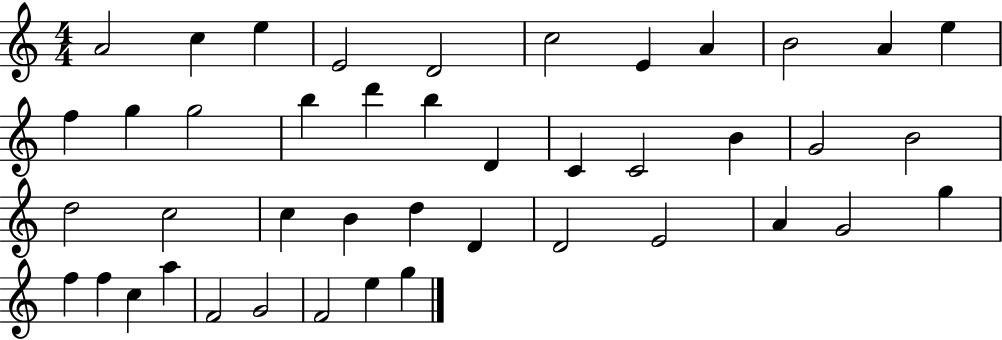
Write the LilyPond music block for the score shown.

{
  \clef treble
  \numericTimeSignature
  \time 4/4
  \key c \major
  a'2 c''4 e''4 | e'2 d'2 | c''2 e'4 a'4 | b'2 a'4 e''4 | \break f''4 g''4 g''2 | b''4 d'''4 b''4 d'4 | c'4 c'2 b'4 | g'2 b'2 | \break d''2 c''2 | c''4 b'4 d''4 d'4 | d'2 e'2 | a'4 g'2 g''4 | \break f''4 f''4 c''4 a''4 | f'2 g'2 | f'2 e''4 g''4 | \bar "|."
}